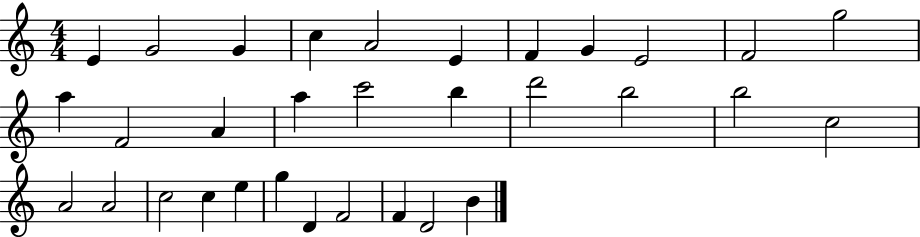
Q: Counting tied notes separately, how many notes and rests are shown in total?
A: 32